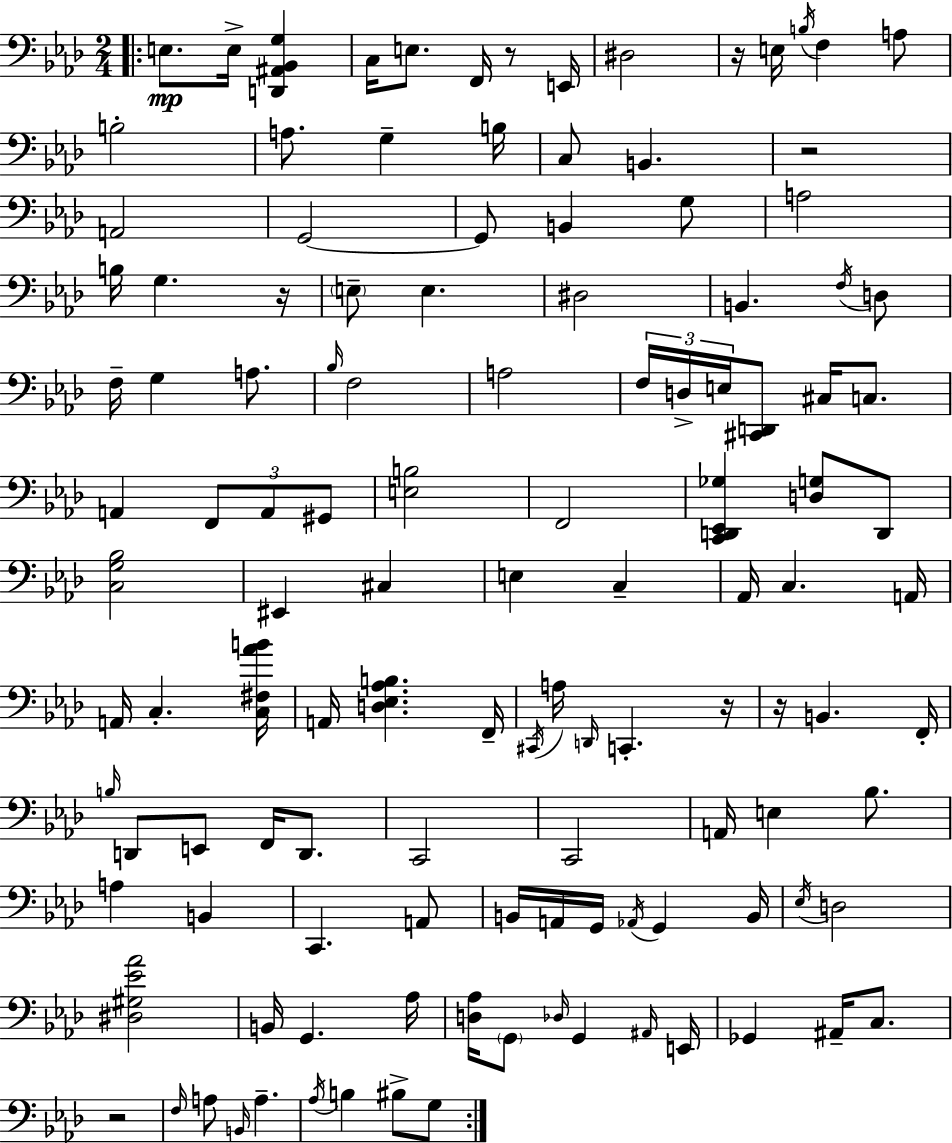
{
  \clef bass
  \numericTimeSignature
  \time 2/4
  \key aes \major
  \repeat volta 2 { \bar ".|:" e8.\mp e16-> <d, ais, bes, g>4 | c16 e8. f,16 r8 e,16 | dis2 | r16 e16 \acciaccatura { b16 } f4 a8 | \break b2-. | a8. g4-- b16 | c8 b,4. | r2 | \break a,2 | g,2~ | g,8 b,4 g8 | a2 | \break b16 g4. r16 | \parenthesize e8-- e4. | dis2 | b,4. \acciaccatura { f16 } d8 | \break f16-- g4 a8. | \grace { bes16 } f2 | a2 | \tuplet 3/2 { f16 d16-> e16 } <cis, d,>8 cis16 c8. | \break a,4 \tuplet 3/2 { f,8 a,8 gis,8 } | <e b>2 | f,2 | <c, d, ees, ges>4 <d g>8 d,8 | \break <c g bes>2 | eis,4 cis4 | e4 c4-- | aes,16 c4. a,16 | \break a,16 c4.-. <c fis aes' b'>16 | a,16 <d ees aes b>4. f,16-- | \acciaccatura { cis,16 } a16 \grace { d,16 } c,4.-. r16 | r16 b,4. f,16-. | \break \grace { b16 } d,8 e,8 f,16 d,8. | c,2 | c,2 | a,16 e4 bes8. | \break a4 b,4 | c,4. a,8 | b,16 a,16 g,16 \acciaccatura { aes,16 } g,4 b,16 | \acciaccatura { ees16 } d2 | \break <dis gis ees' aes'>2 | b,16 g,4. aes16 | <d aes>16 \parenthesize g,8 \grace { des16 } g,4 \grace { ais,16 } e,16 | ges,4 ais,16-- c8. | \break r2 | \grace { f16 } a8 \grace { b,16 } a4.-- | \acciaccatura { aes16 } b4 bis8-> g8 | }
}